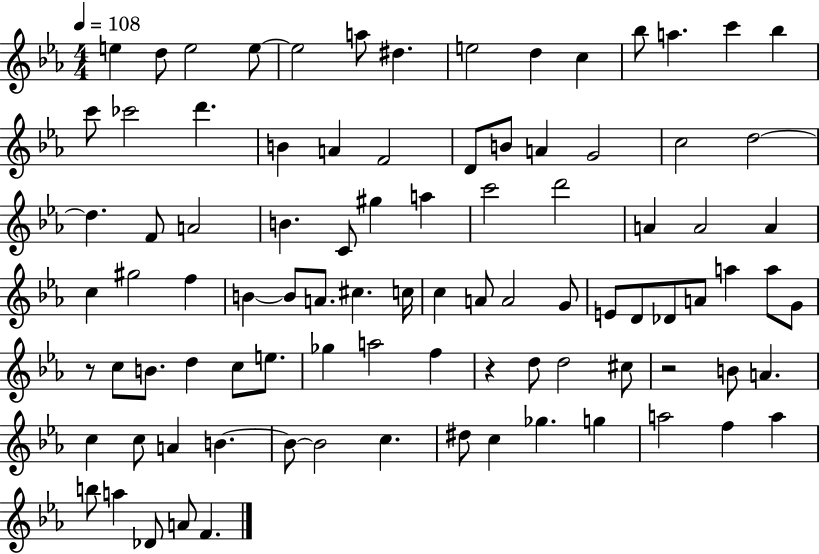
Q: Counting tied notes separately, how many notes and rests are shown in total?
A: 92